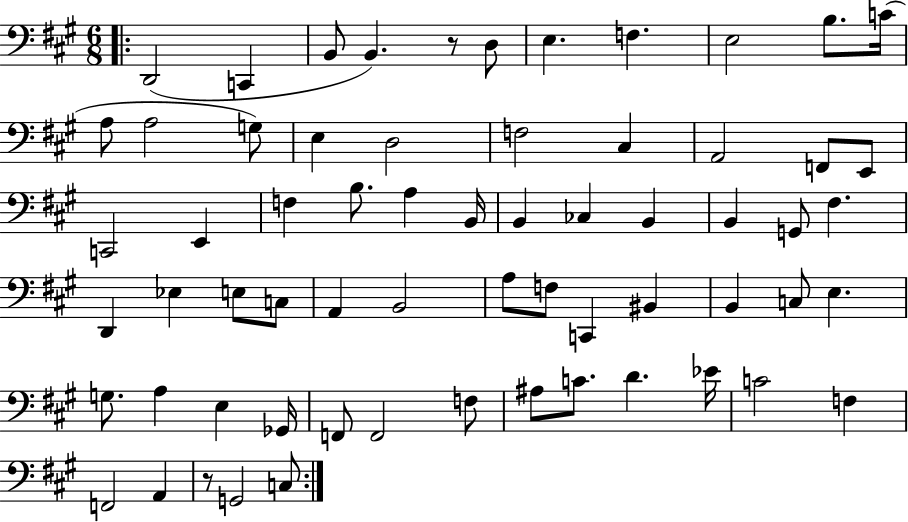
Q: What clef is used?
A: bass